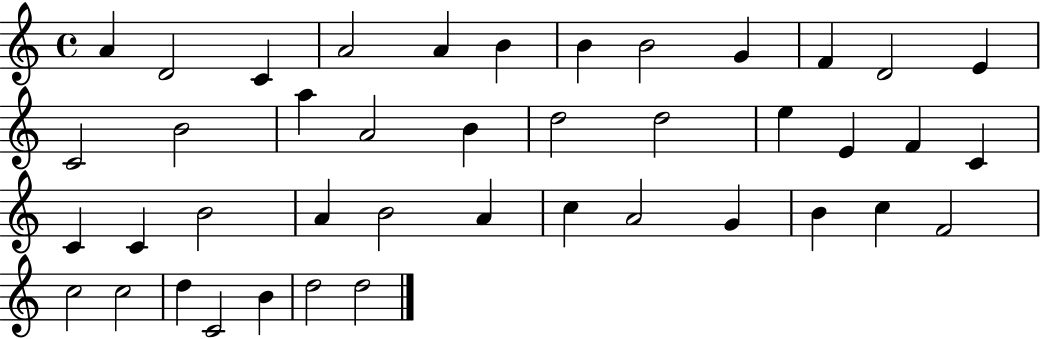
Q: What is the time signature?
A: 4/4